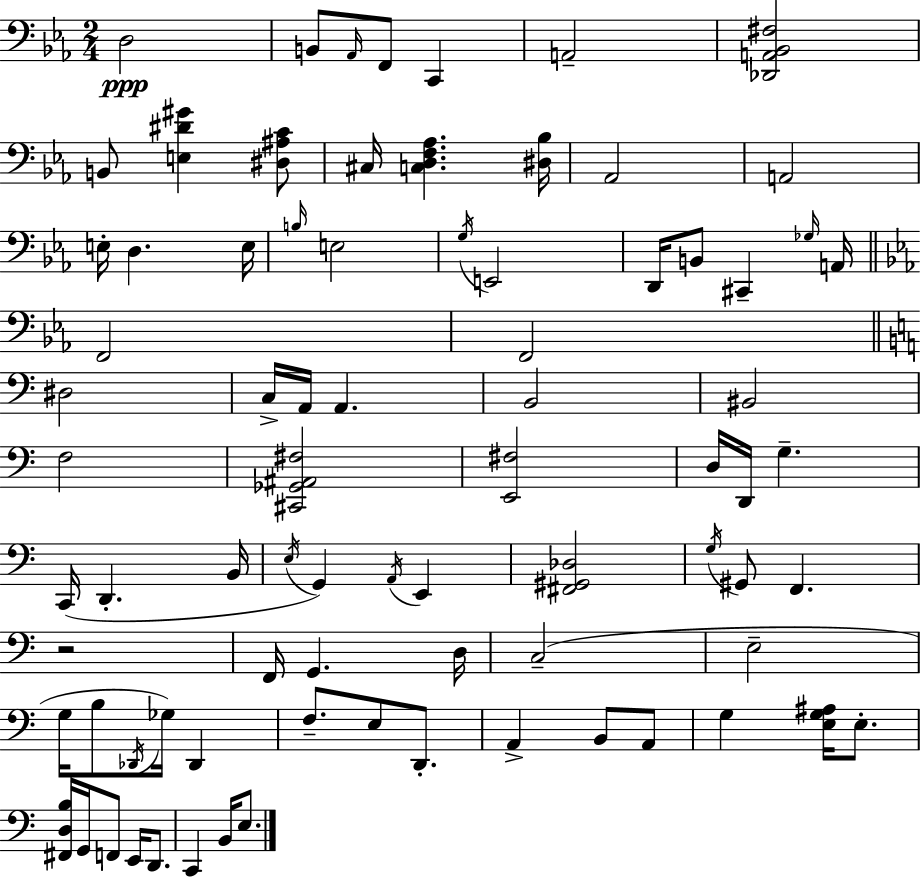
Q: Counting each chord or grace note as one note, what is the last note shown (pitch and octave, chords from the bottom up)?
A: E3